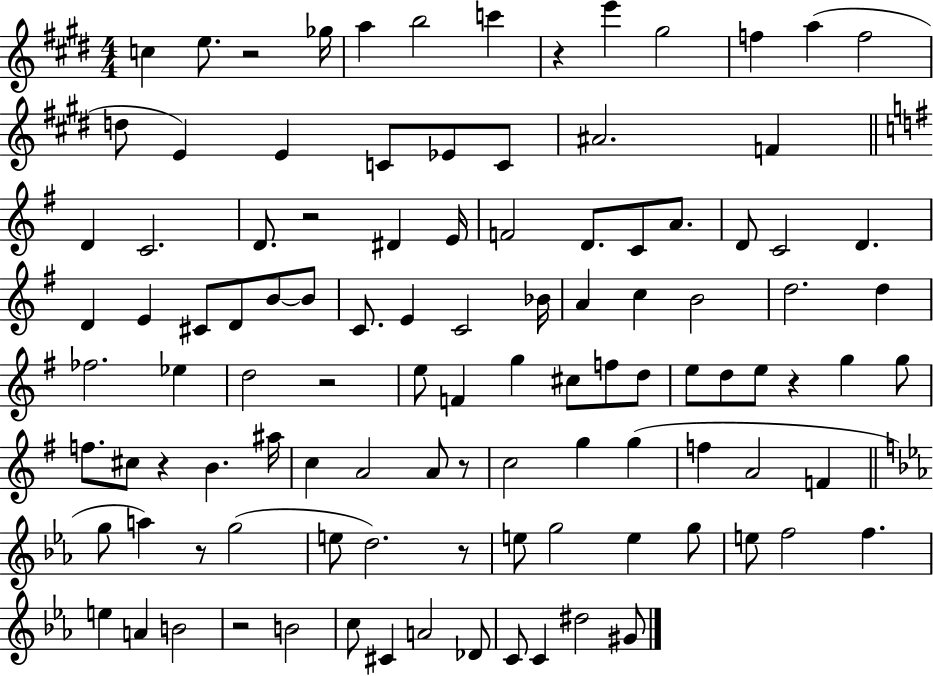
C5/q E5/e. R/h Gb5/s A5/q B5/h C6/q R/q E6/q G#5/h F5/q A5/q F5/h D5/e E4/q E4/q C4/e Eb4/e C4/e A#4/h. F4/q D4/q C4/h. D4/e. R/h D#4/q E4/s F4/h D4/e. C4/e A4/e. D4/e C4/h D4/q. D4/q E4/q C#4/e D4/e B4/e B4/e C4/e. E4/q C4/h Bb4/s A4/q C5/q B4/h D5/h. D5/q Fb5/h. Eb5/q D5/h R/h E5/e F4/q G5/q C#5/e F5/e D5/e E5/e D5/e E5/e R/q G5/q G5/e F5/e. C#5/e R/q B4/q. A#5/s C5/q A4/h A4/e R/e C5/h G5/q G5/q F5/q A4/h F4/q G5/e A5/q R/e G5/h E5/e D5/h. R/e E5/e G5/h E5/q G5/e E5/e F5/h F5/q. E5/q A4/q B4/h R/h B4/h C5/e C#4/q A4/h Db4/e C4/e C4/q D#5/h G#4/e